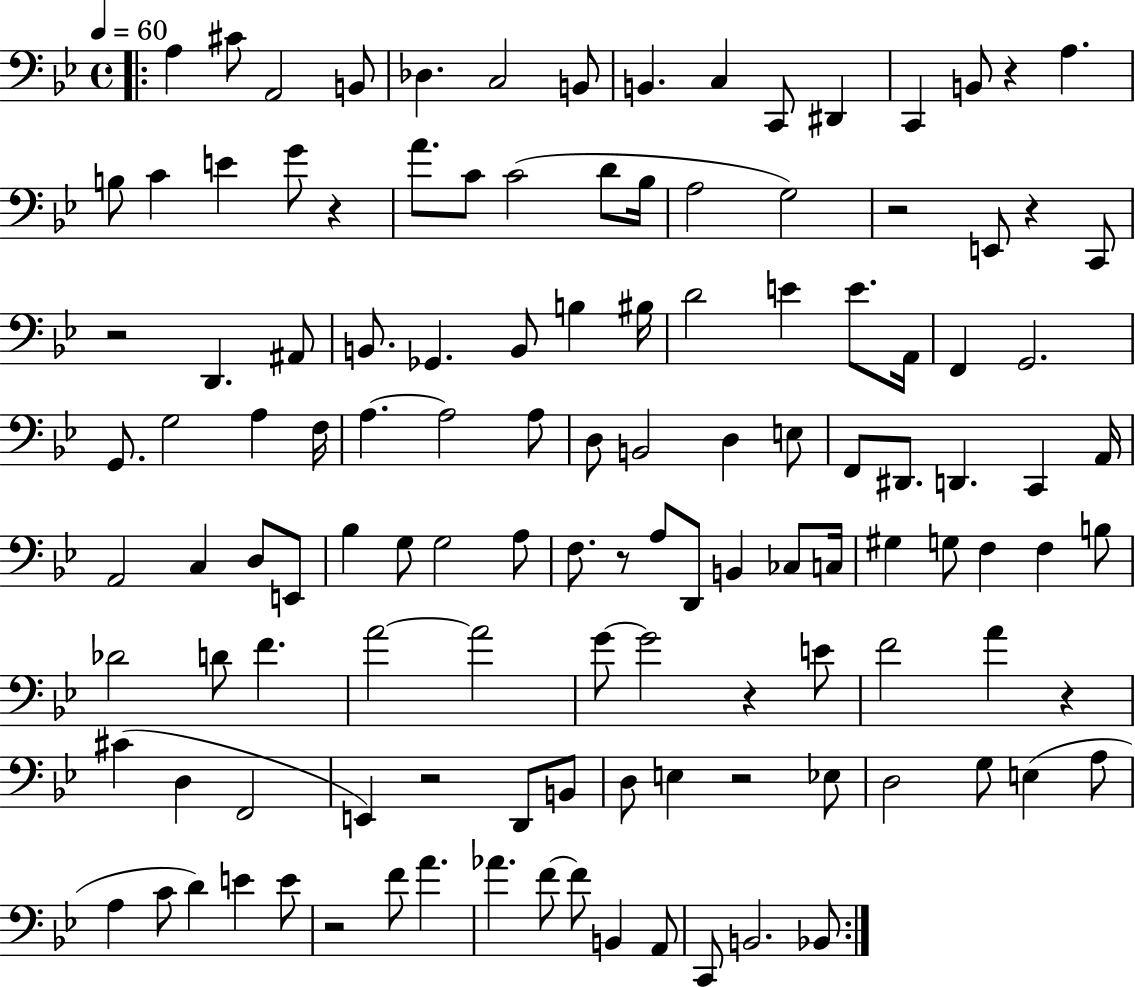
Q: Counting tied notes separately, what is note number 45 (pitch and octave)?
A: A3